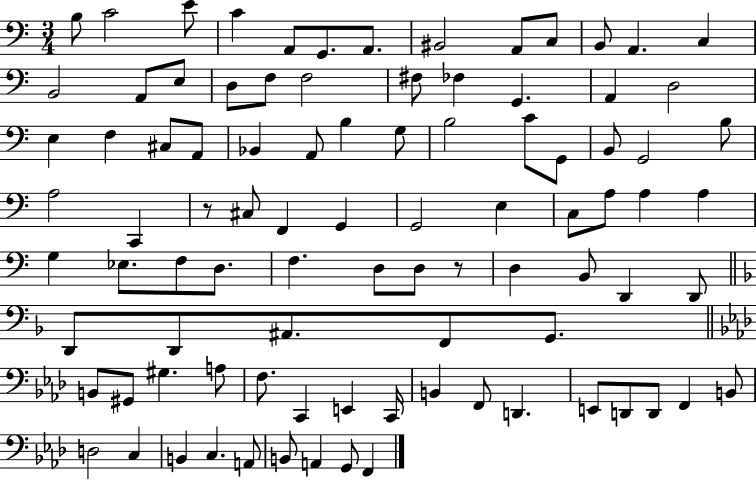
{
  \clef bass
  \numericTimeSignature
  \time 3/4
  \key c \major
  b8 c'2 e'8 | c'4 a,8 g,8. a,8. | bis,2 a,8 c8 | b,8 a,4. c4 | \break b,2 a,8 e8 | d8 f8 f2 | fis8 fes4 g,4. | a,4 d2 | \break e4 f4 cis8 a,8 | bes,4 a,8 b4 g8 | b2 c'8 g,8 | b,8 g,2 b8 | \break a2 c,4 | r8 cis8 f,4 g,4 | g,2 e4 | c8 a8 a4 a4 | \break g4 ees8. f8 d8. | f4. d8 d8 r8 | d4 b,8 d,4 d,8 | \bar "||" \break \key f \major d,8 d,8 ais,8. f,8 g,8. | \bar "||" \break \key f \minor b,8 gis,8 gis4. a8 | f8. c,4 e,4 c,16 | b,4 f,8 d,4. | e,8 d,8 d,8 f,4 b,8 | \break d2 c4 | b,4 c4. a,8 | b,8 a,4 g,8 f,4 | \bar "|."
}